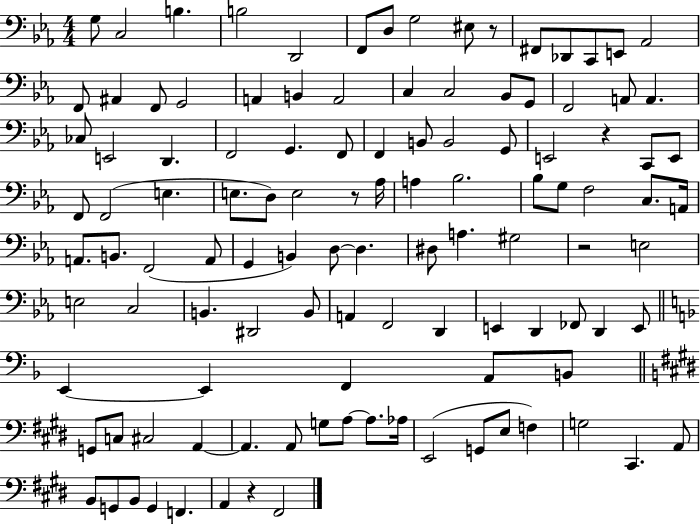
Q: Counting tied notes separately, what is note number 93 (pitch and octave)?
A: A3